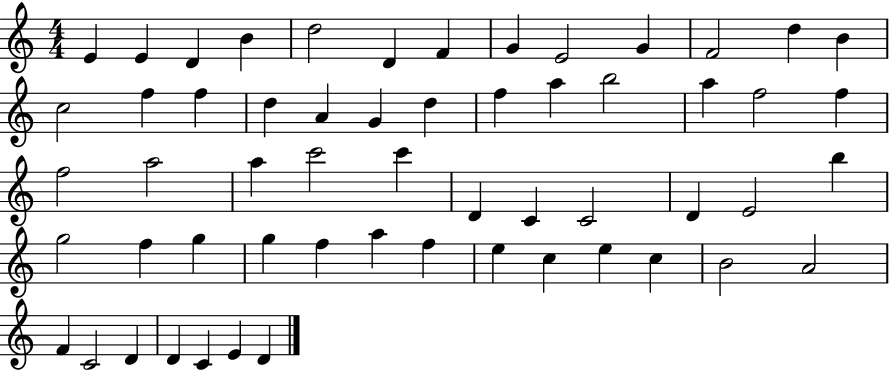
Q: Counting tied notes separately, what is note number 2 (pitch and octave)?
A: E4